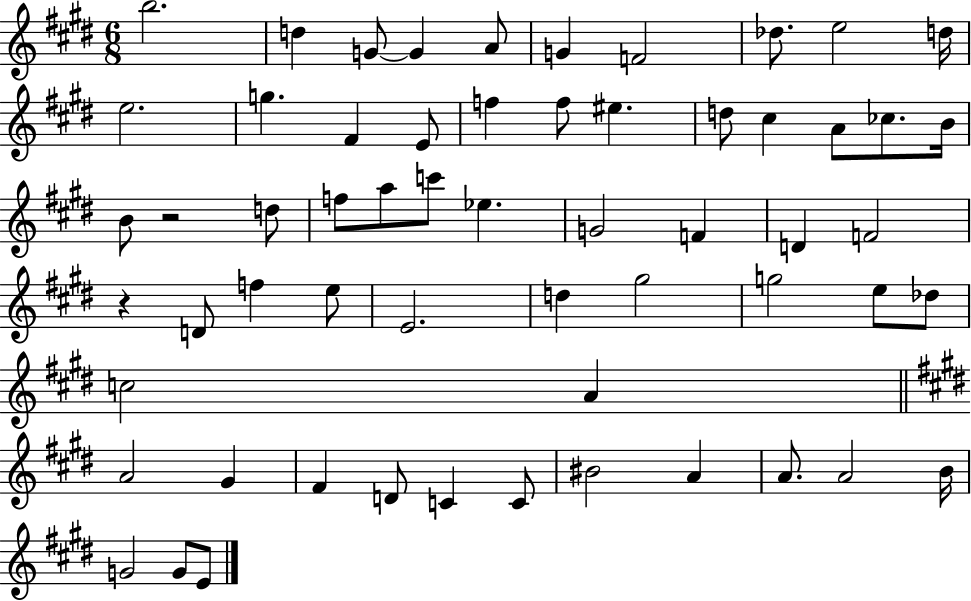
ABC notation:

X:1
T:
M:6/8
L:1/8
K:E
b6 | =d2 =G- =G2 A | =G2 =F4 | _d3/2 e4 =d/2 |
e6 | =g3 F2 E | =f2 =f ^e3 | =d c2 A _c3/2 B/2 |
B z4 =d | =f a =c' _e3 | =G4 =F2 | =D2 =F4 |
z2 =D =f2 e | E6 | =d2 g4 | =g4 e _d |
=c4 A2 ||
K:E
A4 G2 | F2 =D =C2 =C | ^B4 A2 | A3/2 A4 B/2 |
=G4 =G E |]